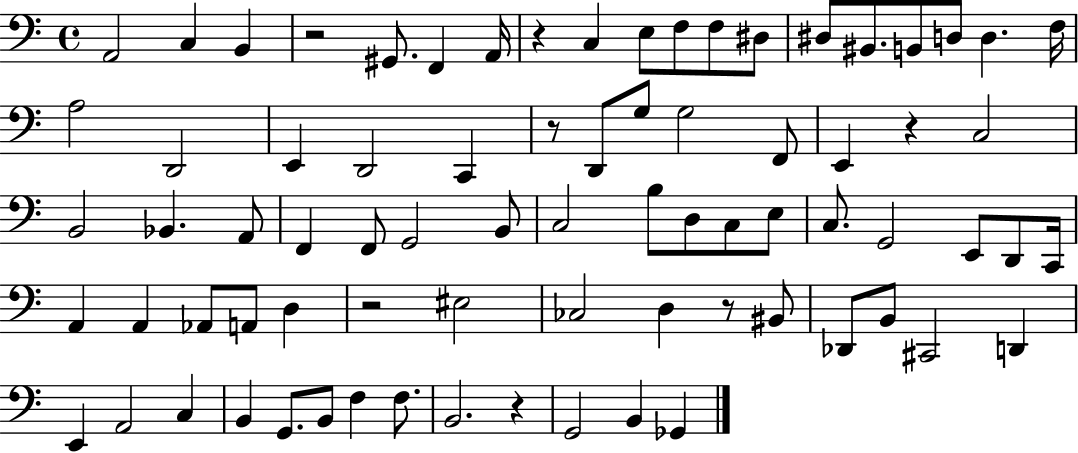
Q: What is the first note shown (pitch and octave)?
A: A2